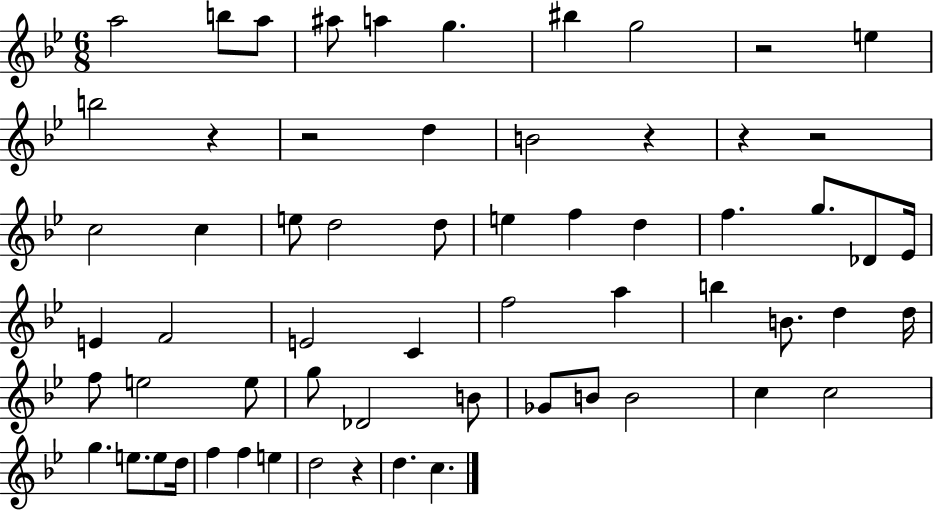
X:1
T:
M:6/8
L:1/8
K:Bb
a4 =b a | ^a =a2 g3 | ^b2 g4 | z4 =e2 |
=b4 z2 | z4 d2 | =B4 z2 | z2 z4 |
c4 c2 | =e d4 d | =e2 f2 d2 | f3 g3/2 _D E/2 |
=E2 F4 | =E4 C2 | f4 a2 | =b2 =B3/2 d2 d/2 |
f =e4 =e | g _D4 =B | _G =B =B4 | c2 c4 |
g3 =e3/2 =e d/2 | f2 f2 =e2 | d4 z2 | d3 c3 |]